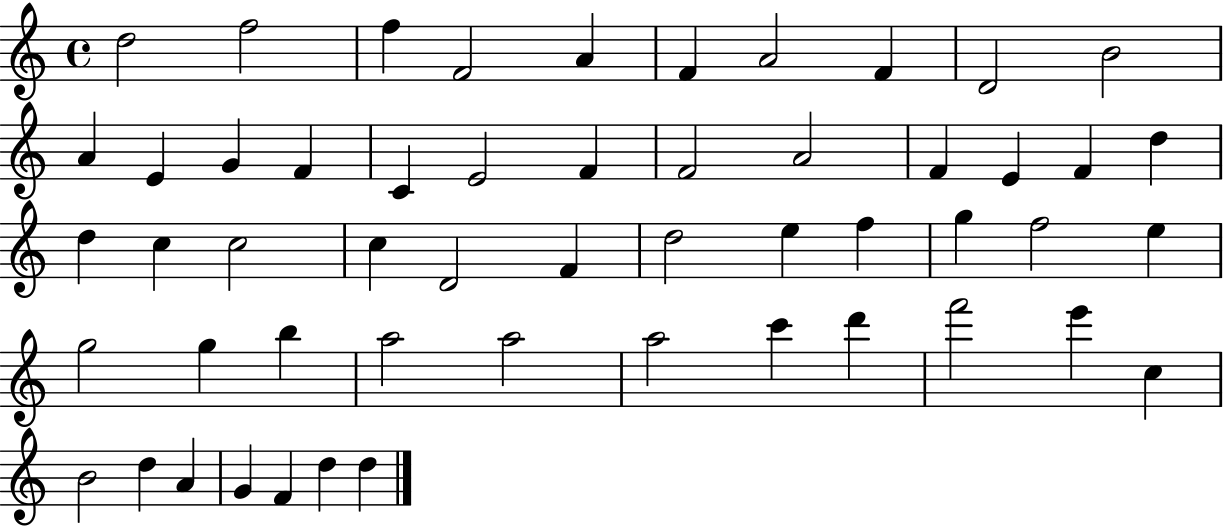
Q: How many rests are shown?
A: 0